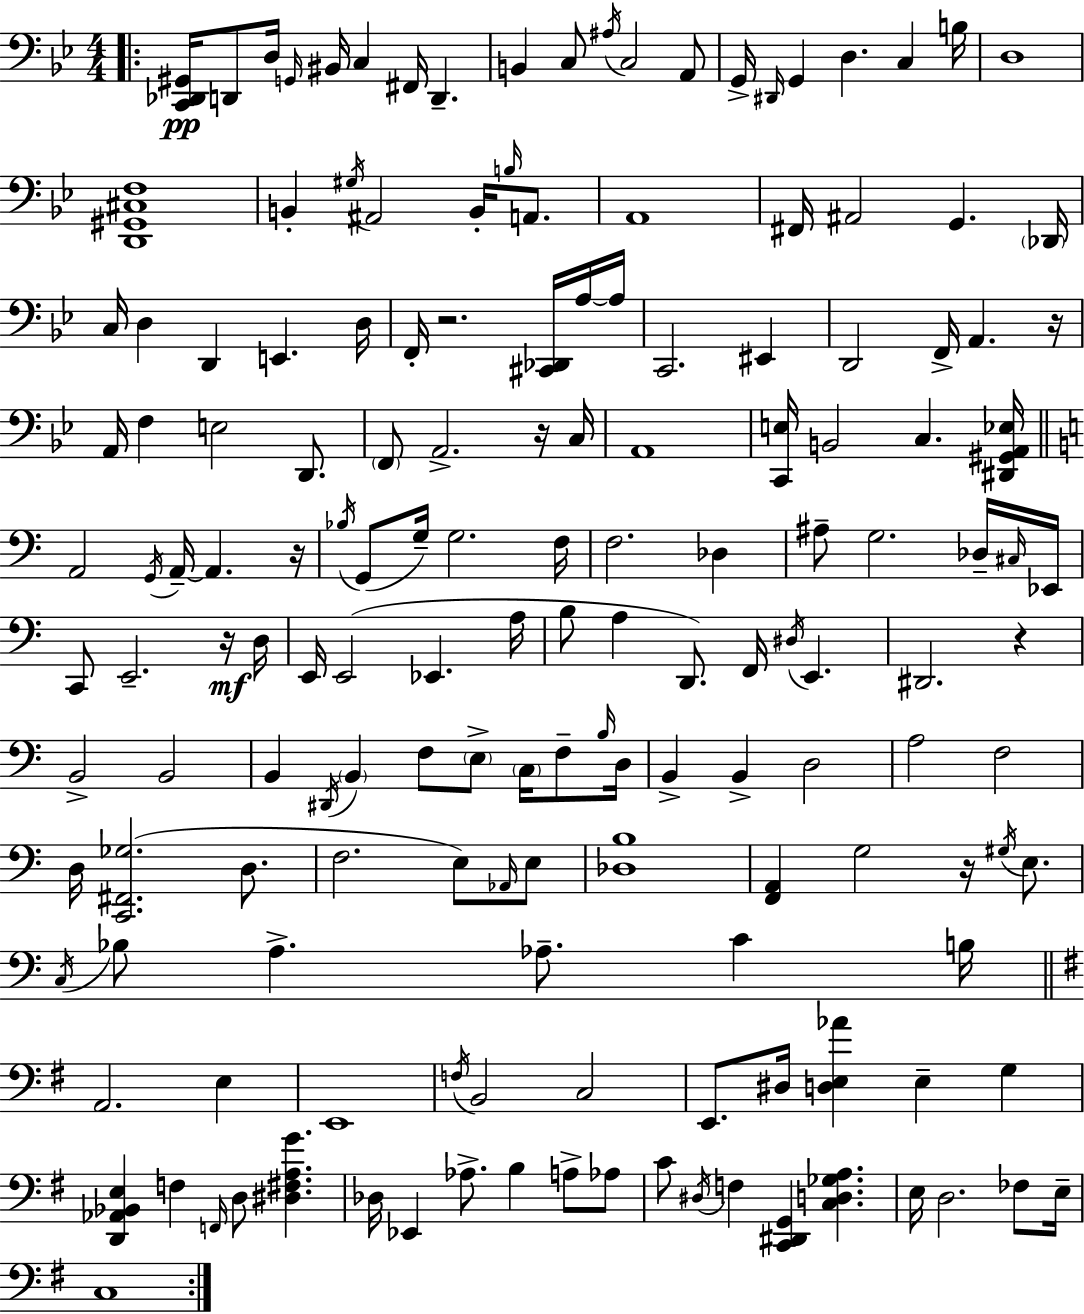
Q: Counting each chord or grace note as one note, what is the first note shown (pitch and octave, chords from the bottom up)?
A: [C2,Db2,G#2]